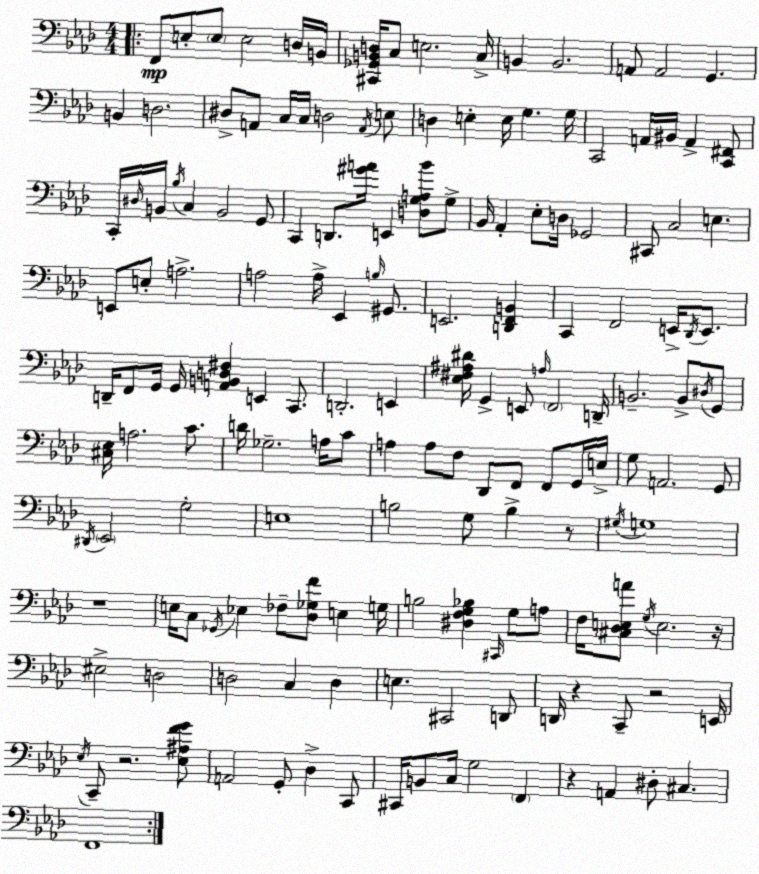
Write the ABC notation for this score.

X:1
T:
M:4/4
L:1/8
K:Fm clef=bass
|: !mp!F,, .=E, =E, =E,4 =D,/2 =B,,/2 | [^C,,_G,,=B,,=D,]/2 =C, =E,6 !accent!=C,/2 | =B,,2 =B,,6 | =A,, =A,,4 G,,3 |
=B,,2 =D,6 | !accent!^D, =A,, C,/2 C,/2 =D,4 {/=A,,/2} =E, | =D,2 .=E,2 =E,/2 G,3 G,/2 | C,,4 =A,,/2 ^B,,/2 !accent!=A,,2 [C,,^F,,] |
.C,,/2 {^D,/2} =B,,/2 {/_B,/2} C,2 =B,,4 G,, | C,,2 =D,,3/2 [^G=A]/2 =E,,2 [=D,=G,=A,B] !accent!=G, | B,,/2 .A,,2 .E, =D,/2 _G,,4 | ^C,, =C,4 =E,3 |
=E,, .=E, !accent!=A,6 | =A,4 !accent!=A,/2 E,,2 {=B,/2} ^G,,3/2 | =E,,6 [=D,,F,,=B,,]2 | C,,2 F,,4 !accent!=E,,/2 {/D,,/2} =E,,3/2 |
!tenuto!=D,,/2 F,, G,,/2 G,,/2 [=A,,=B,,=D,^F,]2 =E,,2 C,,3/2 | .=D,,6 =E,,2 | [E,^F,^A,^D]/2 !accent!G,,2 =E,, {=A,/2} =F,,4 !tenuto!=D,,/2 | !tenuto!=B,,6 !accent!=B,, {/^D,/2} G,, |
[^C,E,]/2 =A,6 =C3/2 | =D/2 !tenuto!_G,6 =A,/2 C | =A,2 =A, F, D,, F,, F,, G,,/2 !accent!=E,/2 | G, =A,,6 G,, |
{/^D,,/2} E,,4 .G,4 | =E,8 | =B,4 G, !accent!=B,2 z | {/^G,/2} =G,8 |
z8 | =E,/2 C, {/_G,,/2} _E,2 !tenuto!_F, [D,_G,=F] =E,2 =G,/2 | =B,4 [^D,F,G,_B,]2 {^C,,/2} G, =A, | F,/2 [^C,D,=E,=A] {/G,/2} =E,6 z/2 |
!accent!^E,4 =D,4 | =D,4 C,2 =D,2 | =E,3 ^C,,4 =D,, | =D,,/2 z2 !tenuto!C,, z4 =E,,/2 |
{/E,/2} !tenuto!C,, z6 [E,^A,FG] | =A,,4 .G,, !accent!D,2 C,, | ^C,,/2 =B,, =C,/2 G,4 F,,2 | z2 =A,,2 .^D, ^C,3 |
F,,8 :|